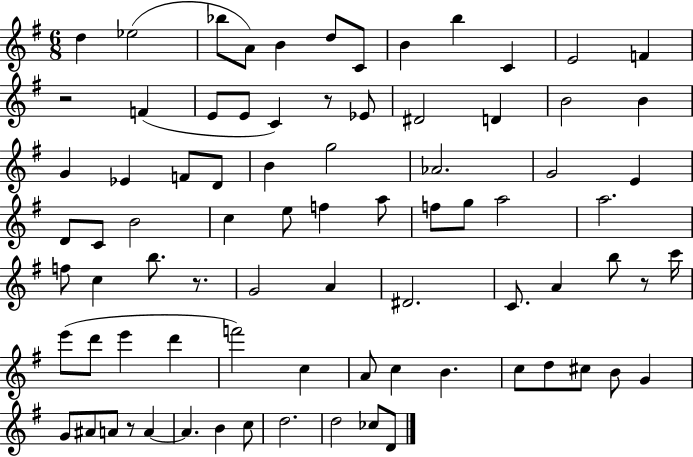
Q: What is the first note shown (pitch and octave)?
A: D5